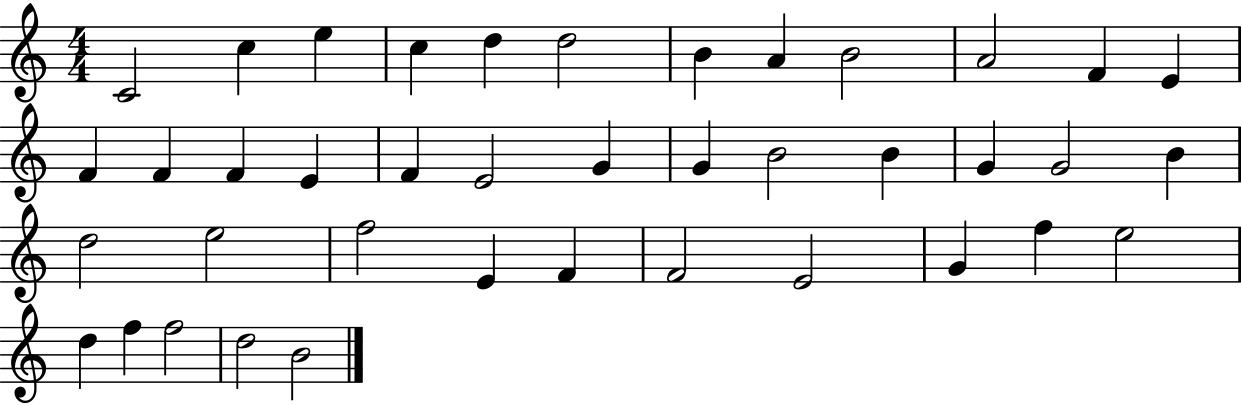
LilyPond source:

{
  \clef treble
  \numericTimeSignature
  \time 4/4
  \key c \major
  c'2 c''4 e''4 | c''4 d''4 d''2 | b'4 a'4 b'2 | a'2 f'4 e'4 | \break f'4 f'4 f'4 e'4 | f'4 e'2 g'4 | g'4 b'2 b'4 | g'4 g'2 b'4 | \break d''2 e''2 | f''2 e'4 f'4 | f'2 e'2 | g'4 f''4 e''2 | \break d''4 f''4 f''2 | d''2 b'2 | \bar "|."
}